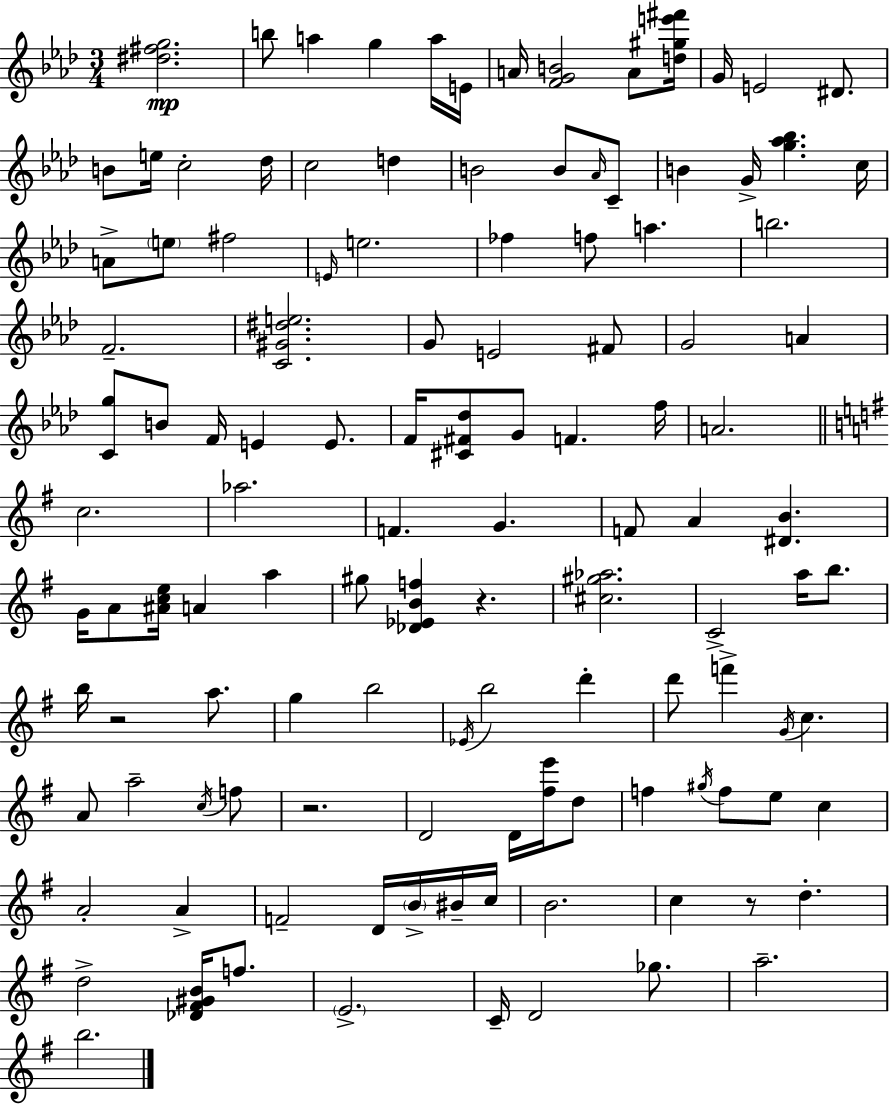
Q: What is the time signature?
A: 3/4